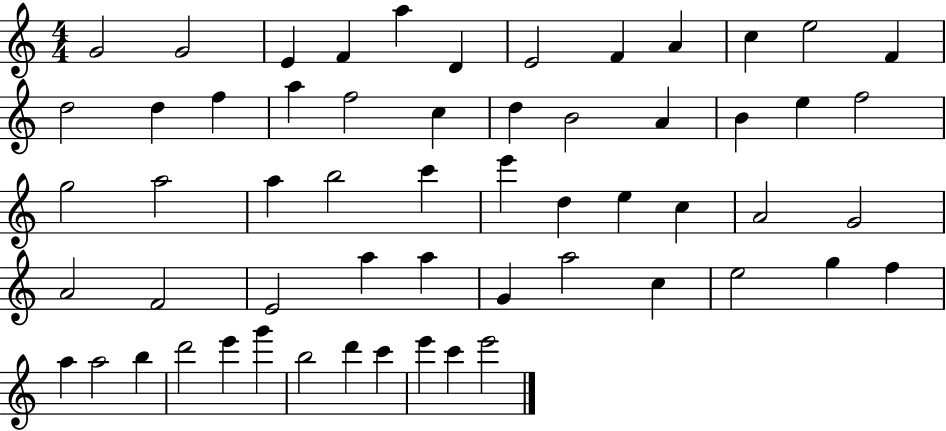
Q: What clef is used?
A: treble